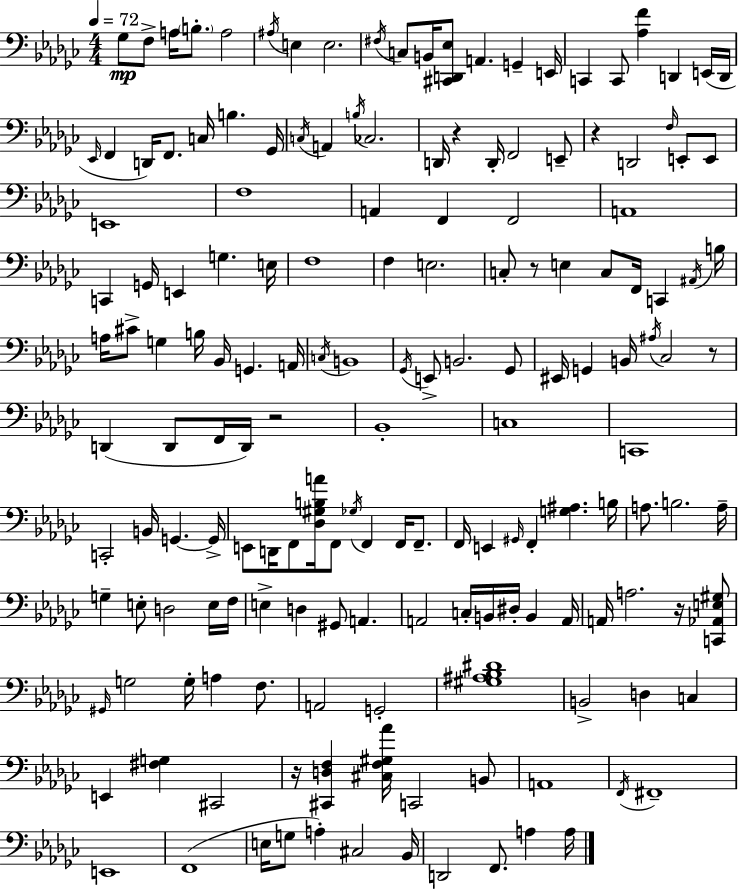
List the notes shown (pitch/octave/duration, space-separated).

Gb3/e F3/e A3/s B3/e. A3/h {A#3/s} E3/q E3/h. {F#3/s} C3/e B2/s [C#2,D2,Eb3]/e A2/q. G2/q E2/s C2/q C2/e [Ab3,F4]/q D2/q E2/s D2/s {Eb2/s} F2/q D2/s F2/e. C3/s B3/q. Gb2/s {C3/s} A2/q {B3/s} Cb3/h. D2/s R/q D2/s F2/h E2/e R/q D2/h {F3/s} E2/e E2/e E2/w F3/w A2/q F2/q F2/h A2/w C2/q G2/s E2/q G3/q. E3/s F3/w F3/q E3/h. C3/e R/e E3/q C3/e F2/s C2/q {A#2/s} B3/s A3/s C#4/e G3/q B3/s Bb2/s G2/q. A2/s {C3/s} B2/w {Gb2/s} E2/e B2/h. Gb2/e E#2/s G2/q B2/s {A#3/s} Cb3/h R/e D2/q D2/e F2/s D2/s R/h Bb2/w C3/w C2/w C2/h B2/s G2/q. G2/s E2/e D2/s F2/e [Db3,G#3,B3,A4]/s F2/e {Gb3/s} F2/q F2/s F2/e. F2/s E2/q {G#2/s} F2/q [G3,A#3]/q. B3/s A3/e. B3/h. A3/s G3/q E3/e D3/h E3/s F3/s E3/q D3/q G#2/e A2/q. A2/h C3/s B2/s D#3/s B2/q A2/s A2/s A3/h. R/s [C2,Ab2,E3,G#3]/e {G#2/s} G3/h G3/s A3/q F3/e. A2/h G2/h [G#3,A#3,Bb3,D#4]/w B2/h D3/q C3/q E2/q [F#3,G3]/q C#2/h R/s [C#2,D3,F3]/q [C#3,F3,G#3,Ab4]/s C2/h B2/e A2/w {F2/s} F#2/w E2/w F2/w E3/s G3/e A3/q C#3/h Bb2/s D2/h F2/e. A3/q A3/s